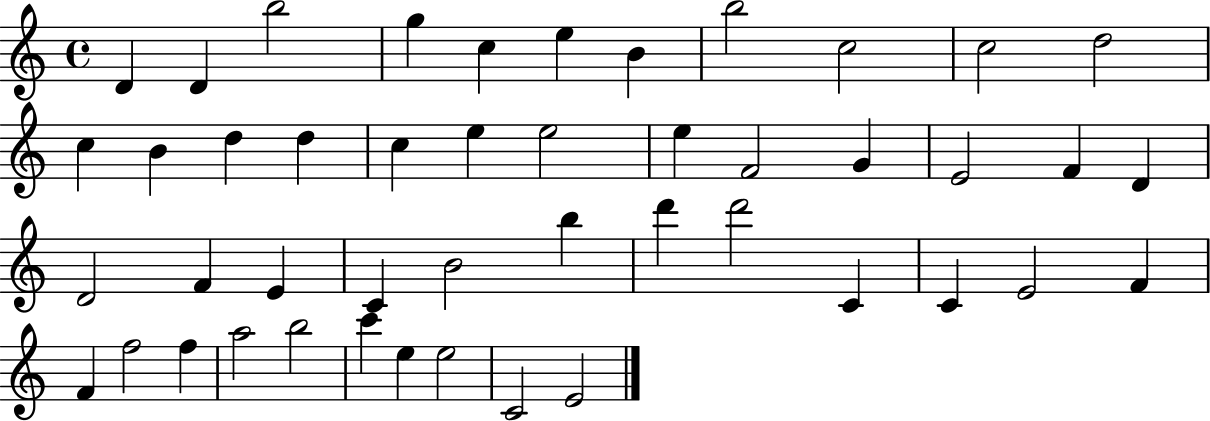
{
  \clef treble
  \time 4/4
  \defaultTimeSignature
  \key c \major
  d'4 d'4 b''2 | g''4 c''4 e''4 b'4 | b''2 c''2 | c''2 d''2 | \break c''4 b'4 d''4 d''4 | c''4 e''4 e''2 | e''4 f'2 g'4 | e'2 f'4 d'4 | \break d'2 f'4 e'4 | c'4 b'2 b''4 | d'''4 d'''2 c'4 | c'4 e'2 f'4 | \break f'4 f''2 f''4 | a''2 b''2 | c'''4 e''4 e''2 | c'2 e'2 | \break \bar "|."
}